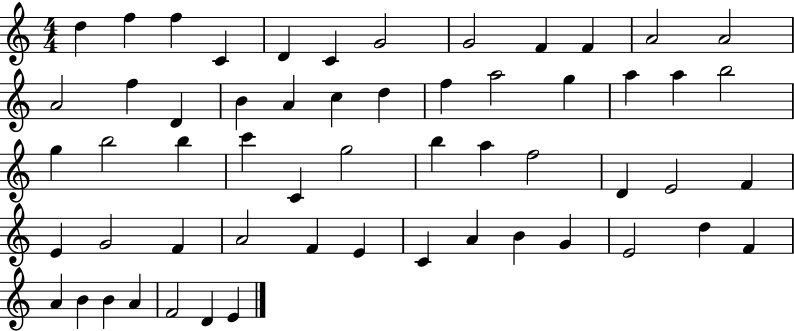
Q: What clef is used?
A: treble